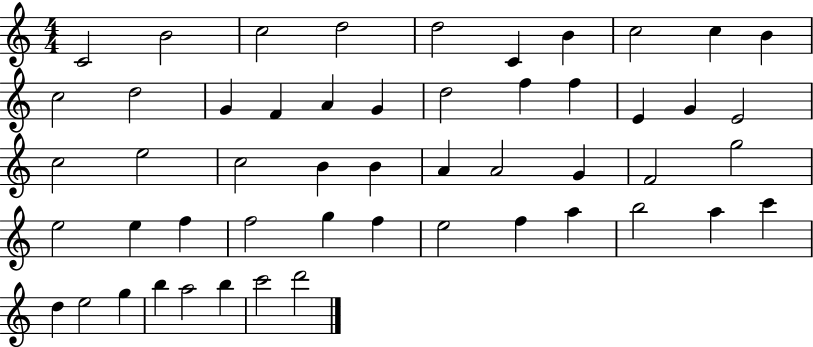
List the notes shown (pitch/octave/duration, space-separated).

C4/h B4/h C5/h D5/h D5/h C4/q B4/q C5/h C5/q B4/q C5/h D5/h G4/q F4/q A4/q G4/q D5/h F5/q F5/q E4/q G4/q E4/h C5/h E5/h C5/h B4/q B4/q A4/q A4/h G4/q F4/h G5/h E5/h E5/q F5/q F5/h G5/q F5/q E5/h F5/q A5/q B5/h A5/q C6/q D5/q E5/h G5/q B5/q A5/h B5/q C6/h D6/h